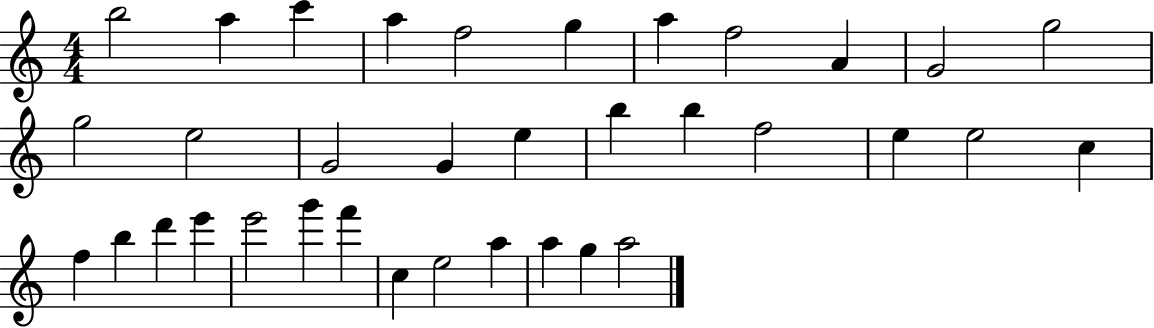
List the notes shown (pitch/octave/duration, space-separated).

B5/h A5/q C6/q A5/q F5/h G5/q A5/q F5/h A4/q G4/h G5/h G5/h E5/h G4/h G4/q E5/q B5/q B5/q F5/h E5/q E5/h C5/q F5/q B5/q D6/q E6/q E6/h G6/q F6/q C5/q E5/h A5/q A5/q G5/q A5/h